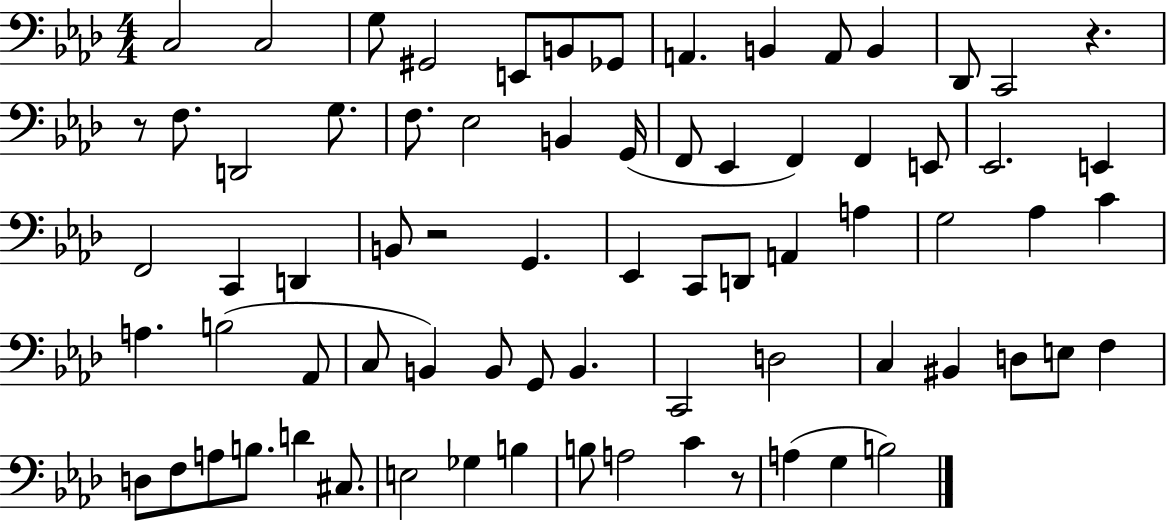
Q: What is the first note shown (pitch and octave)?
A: C3